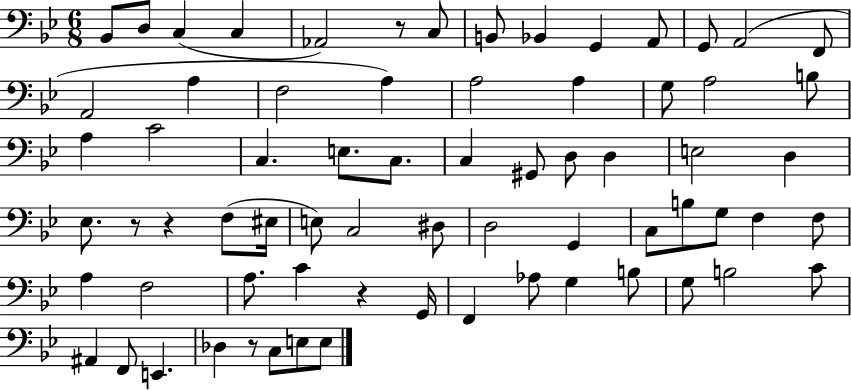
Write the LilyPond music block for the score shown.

{
  \clef bass
  \numericTimeSignature
  \time 6/8
  \key bes \major
  bes,8 d8 c4( c4 | aes,2) r8 c8 | b,8 bes,4 g,4 a,8 | g,8 a,2( f,8 | \break a,2 a4 | f2 a4) | a2 a4 | g8 a2 b8 | \break a4 c'2 | c4. e8. c8. | c4 gis,8 d8 d4 | e2 d4 | \break ees8. r8 r4 f8( eis16 | e8) c2 dis8 | d2 g,4 | c8 b8 g8 f4 f8 | \break a4 f2 | a8. c'4 r4 g,16 | f,4 aes8 g4 b8 | g8 b2 c'8 | \break ais,4 f,8 e,4. | des4 r8 c8 e8 e8 | \bar "|."
}